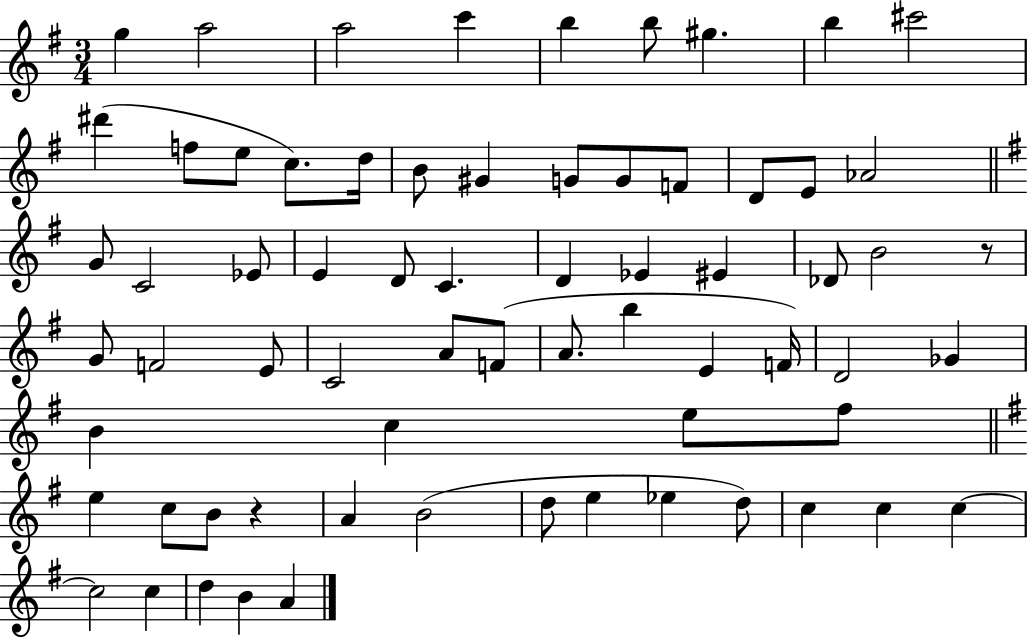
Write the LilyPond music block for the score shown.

{
  \clef treble
  \numericTimeSignature
  \time 3/4
  \key g \major
  g''4 a''2 | a''2 c'''4 | b''4 b''8 gis''4. | b''4 cis'''2 | \break dis'''4( f''8 e''8 c''8.) d''16 | b'8 gis'4 g'8 g'8 f'8 | d'8 e'8 aes'2 | \bar "||" \break \key g \major g'8 c'2 ees'8 | e'4 d'8 c'4. | d'4 ees'4 eis'4 | des'8 b'2 r8 | \break g'8 f'2 e'8 | c'2 a'8 f'8( | a'8. b''4 e'4 f'16) | d'2 ges'4 | \break b'4 c''4 e''8 fis''8 | \bar "||" \break \key g \major e''4 c''8 b'8 r4 | a'4 b'2( | d''8 e''4 ees''4 d''8) | c''4 c''4 c''4~ | \break c''2 c''4 | d''4 b'4 a'4 | \bar "|."
}